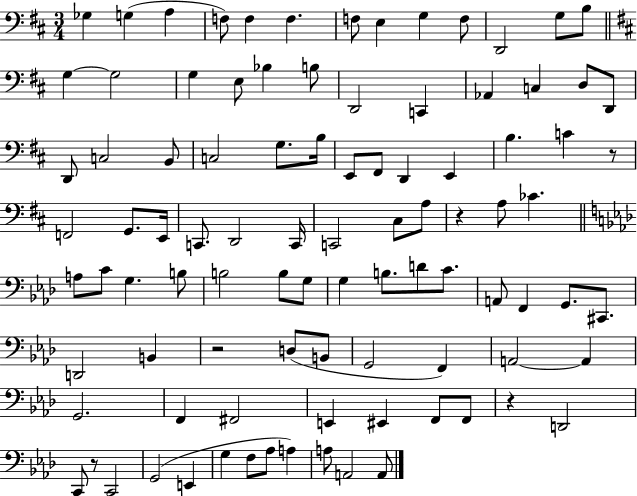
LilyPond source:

{
  \clef bass
  \numericTimeSignature
  \time 3/4
  \key d \major
  ges4 g4( a4 | f8) f4 f4. | f8 e4 g4 f8 | d,2 g8 b8 | \break \bar "||" \break \key b \minor g4~ g2 | g4 e8 bes4 b8 | d,2 c,4 | aes,4 c4 d8 d,8 | \break d,8 c2 b,8 | c2 g8. b16 | e,8 fis,8 d,4 e,4 | b4. c'4 r8 | \break f,2 g,8. e,16 | c,8. d,2 c,16 | c,2 cis8 a8 | r4 a8 ces'4. | \break \bar "||" \break \key f \minor a8 c'8 g4. b8 | b2 b8 g8 | g4 b8. d'8 c'8. | a,8 f,4 g,8. cis,8. | \break d,2 b,4 | r2 d8( b,8 | g,2 f,4) | a,2~ a,4 | \break g,2. | f,4 fis,2 | e,4 eis,4 f,8 f,8 | r4 d,2 | \break c,8 r8 c,2 | g,2( e,4 | g4 f8 aes8 a4) | a8 a,2 a,8 | \break \bar "|."
}